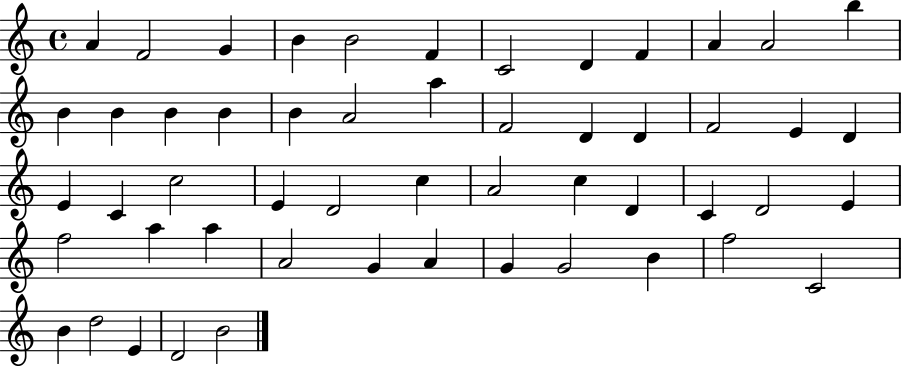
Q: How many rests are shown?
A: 0